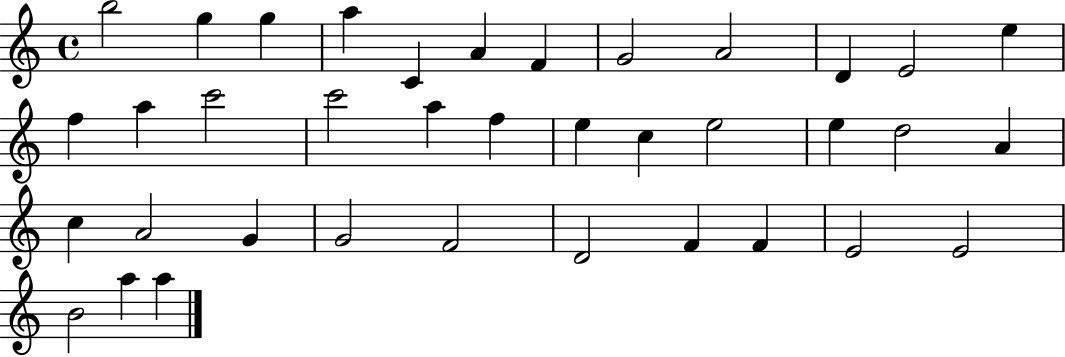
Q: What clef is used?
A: treble